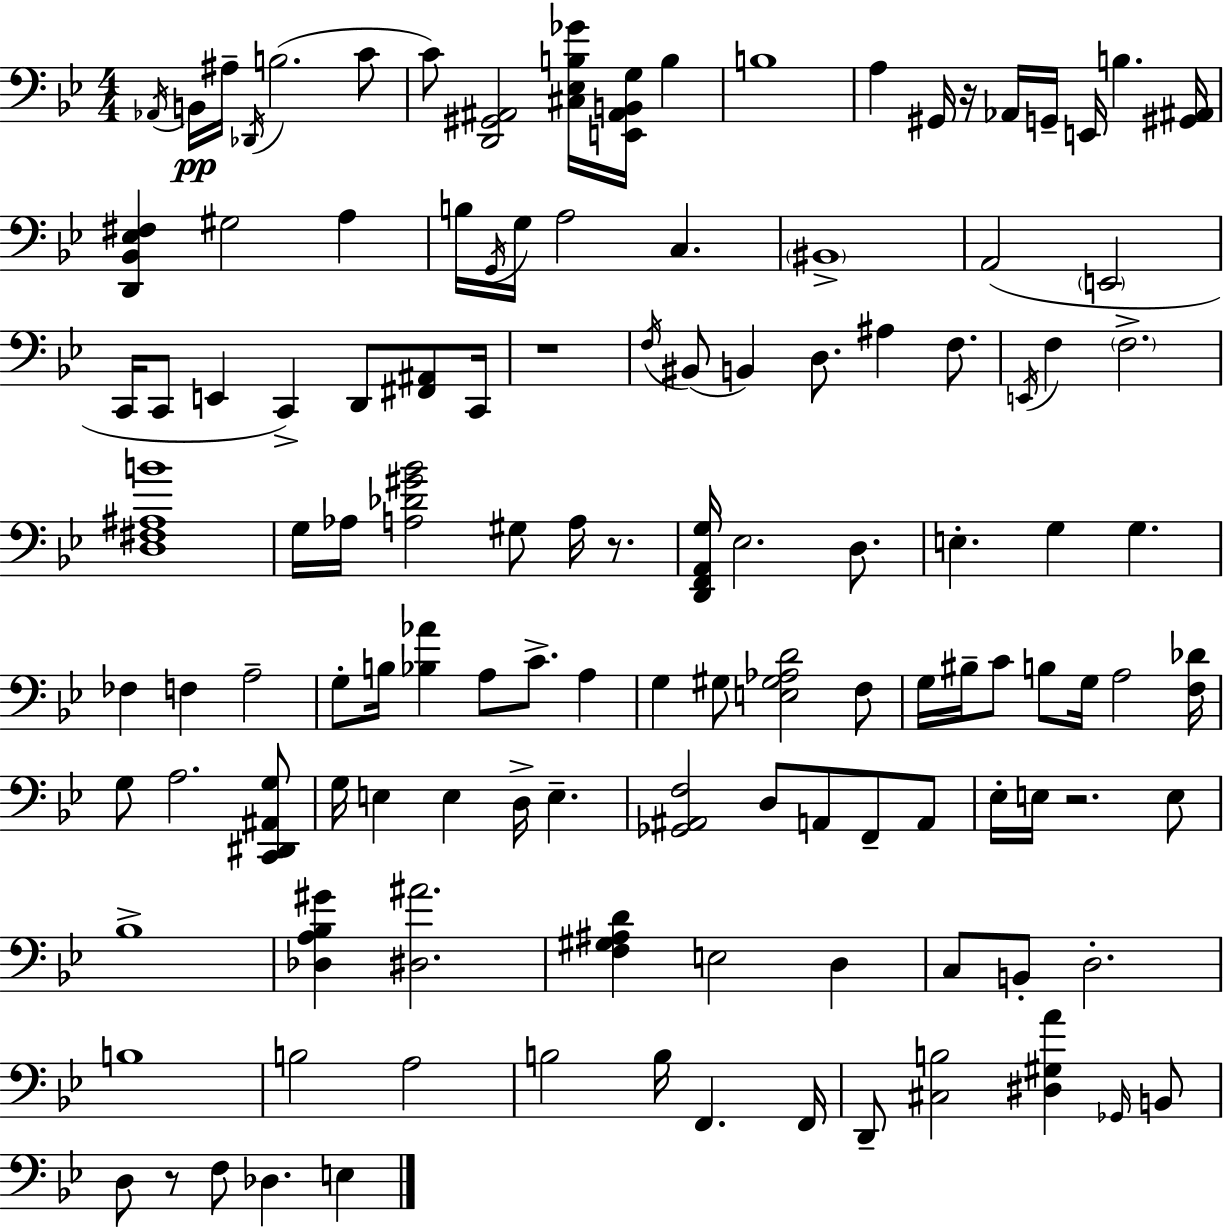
{
  \clef bass
  \numericTimeSignature
  \time 4/4
  \key bes \major
  \acciaccatura { aes,16 }\pp b,16 ais16-- \acciaccatura { des,16 }( b2. c'8 | c'8) <d, gis, ais,>2 <cis ees b ges'>16 <e, ais, b, g>16 b4 | b1 | a4 gis,16 r16 aes,16 g,16-- e,16 b4. <gis, ais,>16 | \break <d, bes, ees fis>4 gis2 a4 | b16 \acciaccatura { g,16 } g16 a2 c4. | \parenthesize bis,1-> | a,2( \parenthesize e,2 | \break c,16 c,8 e,4 c,4->) d,8 <fis, ais,>8 c,16 | r1 | \acciaccatura { f16 }( bis,8 b,4) d8. ais4 f8. | \acciaccatura { e,16 } f4 \parenthesize f2.-> | \break <d fis ais b'>1 | g16 aes16 <a des' gis' bes'>2 gis8 a16 r8. | <d, f, a, g>16 ees2. d8. | e4.-. g4 g4. | \break fes4 f4 a2-- | g8-. b16 <bes aes'>4 a8 c'8.-> a4 | g4 gis8 <e gis aes d'>2 f8 | g16 bis16-- c'8 b8 g16 a2 <f des'>16 | \break g8 a2. <c, dis, ais, g>8 | g16 e4 e4 d16-> e4.-- | <ges, ais, f>2 d8 a,8 f,8-- a,8 | ees16-. e16 r2. e8 | \break bes1-> | <des a bes gis'>4 <dis ais'>2. | <f gis ais d'>4 e2 d4 | c8 b,8-. d2.-. | \break b1 | b2 a2 | b2 b16 f,4. f,16 | d,8-- <cis b>2 <dis gis a'>4 \grace { ges,16 } b,8 | \break d8 r8 f8 des4. e4 | \bar "|."
}